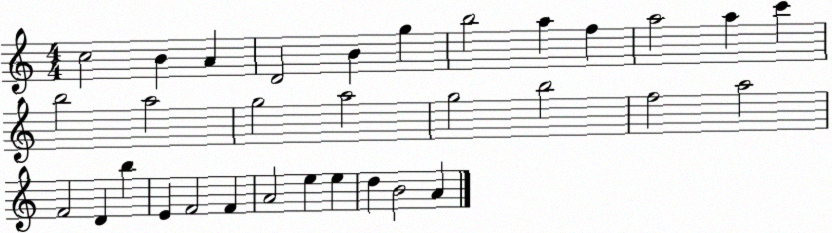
X:1
T:
M:4/4
L:1/8
K:C
c4 B2 A2 | D4 B2 g2 | b4 a2 f2 | a4 a2 c'2 |
b4 a4 | g4 a4 | g4 b4 | f4 a4 |
F4 D2 b2 | E2 F4 F2 | A4 e2 e2 | d2 B4 A2 |]